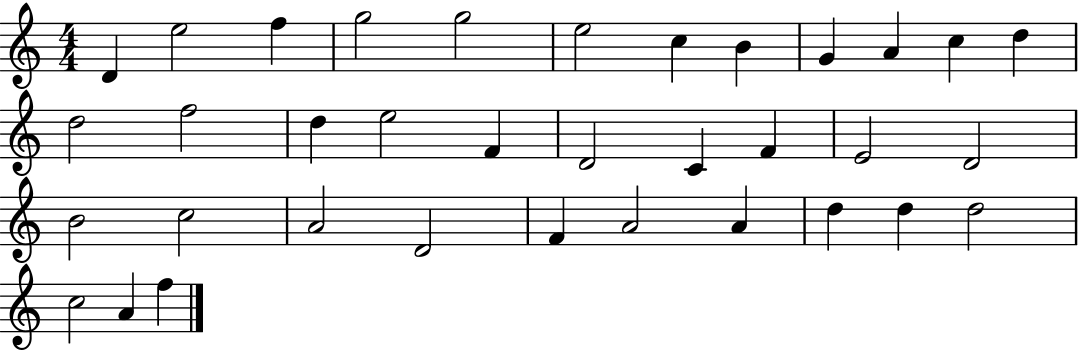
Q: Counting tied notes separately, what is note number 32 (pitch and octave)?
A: D5